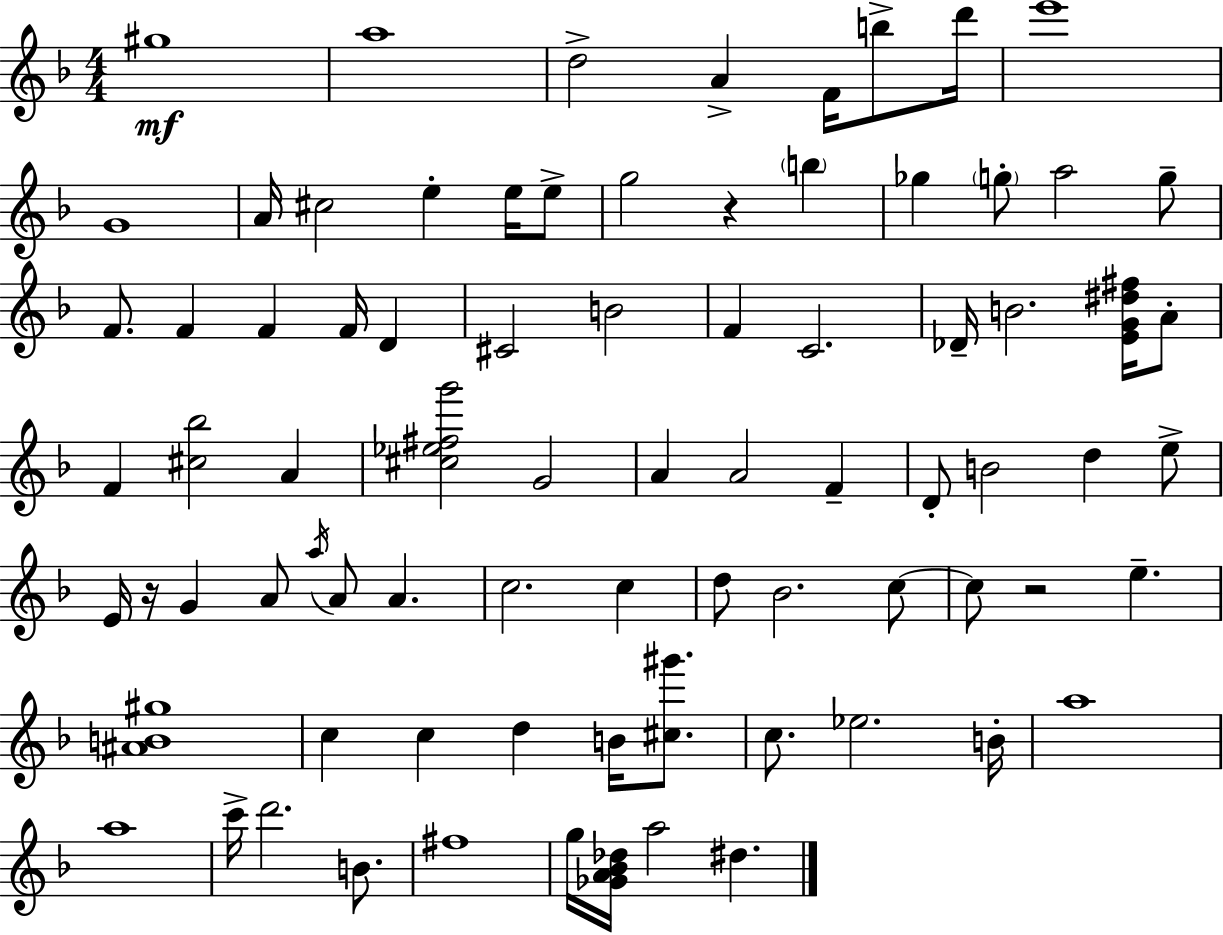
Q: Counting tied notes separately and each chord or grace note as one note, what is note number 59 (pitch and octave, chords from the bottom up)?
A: [A#4,B4,G#5]